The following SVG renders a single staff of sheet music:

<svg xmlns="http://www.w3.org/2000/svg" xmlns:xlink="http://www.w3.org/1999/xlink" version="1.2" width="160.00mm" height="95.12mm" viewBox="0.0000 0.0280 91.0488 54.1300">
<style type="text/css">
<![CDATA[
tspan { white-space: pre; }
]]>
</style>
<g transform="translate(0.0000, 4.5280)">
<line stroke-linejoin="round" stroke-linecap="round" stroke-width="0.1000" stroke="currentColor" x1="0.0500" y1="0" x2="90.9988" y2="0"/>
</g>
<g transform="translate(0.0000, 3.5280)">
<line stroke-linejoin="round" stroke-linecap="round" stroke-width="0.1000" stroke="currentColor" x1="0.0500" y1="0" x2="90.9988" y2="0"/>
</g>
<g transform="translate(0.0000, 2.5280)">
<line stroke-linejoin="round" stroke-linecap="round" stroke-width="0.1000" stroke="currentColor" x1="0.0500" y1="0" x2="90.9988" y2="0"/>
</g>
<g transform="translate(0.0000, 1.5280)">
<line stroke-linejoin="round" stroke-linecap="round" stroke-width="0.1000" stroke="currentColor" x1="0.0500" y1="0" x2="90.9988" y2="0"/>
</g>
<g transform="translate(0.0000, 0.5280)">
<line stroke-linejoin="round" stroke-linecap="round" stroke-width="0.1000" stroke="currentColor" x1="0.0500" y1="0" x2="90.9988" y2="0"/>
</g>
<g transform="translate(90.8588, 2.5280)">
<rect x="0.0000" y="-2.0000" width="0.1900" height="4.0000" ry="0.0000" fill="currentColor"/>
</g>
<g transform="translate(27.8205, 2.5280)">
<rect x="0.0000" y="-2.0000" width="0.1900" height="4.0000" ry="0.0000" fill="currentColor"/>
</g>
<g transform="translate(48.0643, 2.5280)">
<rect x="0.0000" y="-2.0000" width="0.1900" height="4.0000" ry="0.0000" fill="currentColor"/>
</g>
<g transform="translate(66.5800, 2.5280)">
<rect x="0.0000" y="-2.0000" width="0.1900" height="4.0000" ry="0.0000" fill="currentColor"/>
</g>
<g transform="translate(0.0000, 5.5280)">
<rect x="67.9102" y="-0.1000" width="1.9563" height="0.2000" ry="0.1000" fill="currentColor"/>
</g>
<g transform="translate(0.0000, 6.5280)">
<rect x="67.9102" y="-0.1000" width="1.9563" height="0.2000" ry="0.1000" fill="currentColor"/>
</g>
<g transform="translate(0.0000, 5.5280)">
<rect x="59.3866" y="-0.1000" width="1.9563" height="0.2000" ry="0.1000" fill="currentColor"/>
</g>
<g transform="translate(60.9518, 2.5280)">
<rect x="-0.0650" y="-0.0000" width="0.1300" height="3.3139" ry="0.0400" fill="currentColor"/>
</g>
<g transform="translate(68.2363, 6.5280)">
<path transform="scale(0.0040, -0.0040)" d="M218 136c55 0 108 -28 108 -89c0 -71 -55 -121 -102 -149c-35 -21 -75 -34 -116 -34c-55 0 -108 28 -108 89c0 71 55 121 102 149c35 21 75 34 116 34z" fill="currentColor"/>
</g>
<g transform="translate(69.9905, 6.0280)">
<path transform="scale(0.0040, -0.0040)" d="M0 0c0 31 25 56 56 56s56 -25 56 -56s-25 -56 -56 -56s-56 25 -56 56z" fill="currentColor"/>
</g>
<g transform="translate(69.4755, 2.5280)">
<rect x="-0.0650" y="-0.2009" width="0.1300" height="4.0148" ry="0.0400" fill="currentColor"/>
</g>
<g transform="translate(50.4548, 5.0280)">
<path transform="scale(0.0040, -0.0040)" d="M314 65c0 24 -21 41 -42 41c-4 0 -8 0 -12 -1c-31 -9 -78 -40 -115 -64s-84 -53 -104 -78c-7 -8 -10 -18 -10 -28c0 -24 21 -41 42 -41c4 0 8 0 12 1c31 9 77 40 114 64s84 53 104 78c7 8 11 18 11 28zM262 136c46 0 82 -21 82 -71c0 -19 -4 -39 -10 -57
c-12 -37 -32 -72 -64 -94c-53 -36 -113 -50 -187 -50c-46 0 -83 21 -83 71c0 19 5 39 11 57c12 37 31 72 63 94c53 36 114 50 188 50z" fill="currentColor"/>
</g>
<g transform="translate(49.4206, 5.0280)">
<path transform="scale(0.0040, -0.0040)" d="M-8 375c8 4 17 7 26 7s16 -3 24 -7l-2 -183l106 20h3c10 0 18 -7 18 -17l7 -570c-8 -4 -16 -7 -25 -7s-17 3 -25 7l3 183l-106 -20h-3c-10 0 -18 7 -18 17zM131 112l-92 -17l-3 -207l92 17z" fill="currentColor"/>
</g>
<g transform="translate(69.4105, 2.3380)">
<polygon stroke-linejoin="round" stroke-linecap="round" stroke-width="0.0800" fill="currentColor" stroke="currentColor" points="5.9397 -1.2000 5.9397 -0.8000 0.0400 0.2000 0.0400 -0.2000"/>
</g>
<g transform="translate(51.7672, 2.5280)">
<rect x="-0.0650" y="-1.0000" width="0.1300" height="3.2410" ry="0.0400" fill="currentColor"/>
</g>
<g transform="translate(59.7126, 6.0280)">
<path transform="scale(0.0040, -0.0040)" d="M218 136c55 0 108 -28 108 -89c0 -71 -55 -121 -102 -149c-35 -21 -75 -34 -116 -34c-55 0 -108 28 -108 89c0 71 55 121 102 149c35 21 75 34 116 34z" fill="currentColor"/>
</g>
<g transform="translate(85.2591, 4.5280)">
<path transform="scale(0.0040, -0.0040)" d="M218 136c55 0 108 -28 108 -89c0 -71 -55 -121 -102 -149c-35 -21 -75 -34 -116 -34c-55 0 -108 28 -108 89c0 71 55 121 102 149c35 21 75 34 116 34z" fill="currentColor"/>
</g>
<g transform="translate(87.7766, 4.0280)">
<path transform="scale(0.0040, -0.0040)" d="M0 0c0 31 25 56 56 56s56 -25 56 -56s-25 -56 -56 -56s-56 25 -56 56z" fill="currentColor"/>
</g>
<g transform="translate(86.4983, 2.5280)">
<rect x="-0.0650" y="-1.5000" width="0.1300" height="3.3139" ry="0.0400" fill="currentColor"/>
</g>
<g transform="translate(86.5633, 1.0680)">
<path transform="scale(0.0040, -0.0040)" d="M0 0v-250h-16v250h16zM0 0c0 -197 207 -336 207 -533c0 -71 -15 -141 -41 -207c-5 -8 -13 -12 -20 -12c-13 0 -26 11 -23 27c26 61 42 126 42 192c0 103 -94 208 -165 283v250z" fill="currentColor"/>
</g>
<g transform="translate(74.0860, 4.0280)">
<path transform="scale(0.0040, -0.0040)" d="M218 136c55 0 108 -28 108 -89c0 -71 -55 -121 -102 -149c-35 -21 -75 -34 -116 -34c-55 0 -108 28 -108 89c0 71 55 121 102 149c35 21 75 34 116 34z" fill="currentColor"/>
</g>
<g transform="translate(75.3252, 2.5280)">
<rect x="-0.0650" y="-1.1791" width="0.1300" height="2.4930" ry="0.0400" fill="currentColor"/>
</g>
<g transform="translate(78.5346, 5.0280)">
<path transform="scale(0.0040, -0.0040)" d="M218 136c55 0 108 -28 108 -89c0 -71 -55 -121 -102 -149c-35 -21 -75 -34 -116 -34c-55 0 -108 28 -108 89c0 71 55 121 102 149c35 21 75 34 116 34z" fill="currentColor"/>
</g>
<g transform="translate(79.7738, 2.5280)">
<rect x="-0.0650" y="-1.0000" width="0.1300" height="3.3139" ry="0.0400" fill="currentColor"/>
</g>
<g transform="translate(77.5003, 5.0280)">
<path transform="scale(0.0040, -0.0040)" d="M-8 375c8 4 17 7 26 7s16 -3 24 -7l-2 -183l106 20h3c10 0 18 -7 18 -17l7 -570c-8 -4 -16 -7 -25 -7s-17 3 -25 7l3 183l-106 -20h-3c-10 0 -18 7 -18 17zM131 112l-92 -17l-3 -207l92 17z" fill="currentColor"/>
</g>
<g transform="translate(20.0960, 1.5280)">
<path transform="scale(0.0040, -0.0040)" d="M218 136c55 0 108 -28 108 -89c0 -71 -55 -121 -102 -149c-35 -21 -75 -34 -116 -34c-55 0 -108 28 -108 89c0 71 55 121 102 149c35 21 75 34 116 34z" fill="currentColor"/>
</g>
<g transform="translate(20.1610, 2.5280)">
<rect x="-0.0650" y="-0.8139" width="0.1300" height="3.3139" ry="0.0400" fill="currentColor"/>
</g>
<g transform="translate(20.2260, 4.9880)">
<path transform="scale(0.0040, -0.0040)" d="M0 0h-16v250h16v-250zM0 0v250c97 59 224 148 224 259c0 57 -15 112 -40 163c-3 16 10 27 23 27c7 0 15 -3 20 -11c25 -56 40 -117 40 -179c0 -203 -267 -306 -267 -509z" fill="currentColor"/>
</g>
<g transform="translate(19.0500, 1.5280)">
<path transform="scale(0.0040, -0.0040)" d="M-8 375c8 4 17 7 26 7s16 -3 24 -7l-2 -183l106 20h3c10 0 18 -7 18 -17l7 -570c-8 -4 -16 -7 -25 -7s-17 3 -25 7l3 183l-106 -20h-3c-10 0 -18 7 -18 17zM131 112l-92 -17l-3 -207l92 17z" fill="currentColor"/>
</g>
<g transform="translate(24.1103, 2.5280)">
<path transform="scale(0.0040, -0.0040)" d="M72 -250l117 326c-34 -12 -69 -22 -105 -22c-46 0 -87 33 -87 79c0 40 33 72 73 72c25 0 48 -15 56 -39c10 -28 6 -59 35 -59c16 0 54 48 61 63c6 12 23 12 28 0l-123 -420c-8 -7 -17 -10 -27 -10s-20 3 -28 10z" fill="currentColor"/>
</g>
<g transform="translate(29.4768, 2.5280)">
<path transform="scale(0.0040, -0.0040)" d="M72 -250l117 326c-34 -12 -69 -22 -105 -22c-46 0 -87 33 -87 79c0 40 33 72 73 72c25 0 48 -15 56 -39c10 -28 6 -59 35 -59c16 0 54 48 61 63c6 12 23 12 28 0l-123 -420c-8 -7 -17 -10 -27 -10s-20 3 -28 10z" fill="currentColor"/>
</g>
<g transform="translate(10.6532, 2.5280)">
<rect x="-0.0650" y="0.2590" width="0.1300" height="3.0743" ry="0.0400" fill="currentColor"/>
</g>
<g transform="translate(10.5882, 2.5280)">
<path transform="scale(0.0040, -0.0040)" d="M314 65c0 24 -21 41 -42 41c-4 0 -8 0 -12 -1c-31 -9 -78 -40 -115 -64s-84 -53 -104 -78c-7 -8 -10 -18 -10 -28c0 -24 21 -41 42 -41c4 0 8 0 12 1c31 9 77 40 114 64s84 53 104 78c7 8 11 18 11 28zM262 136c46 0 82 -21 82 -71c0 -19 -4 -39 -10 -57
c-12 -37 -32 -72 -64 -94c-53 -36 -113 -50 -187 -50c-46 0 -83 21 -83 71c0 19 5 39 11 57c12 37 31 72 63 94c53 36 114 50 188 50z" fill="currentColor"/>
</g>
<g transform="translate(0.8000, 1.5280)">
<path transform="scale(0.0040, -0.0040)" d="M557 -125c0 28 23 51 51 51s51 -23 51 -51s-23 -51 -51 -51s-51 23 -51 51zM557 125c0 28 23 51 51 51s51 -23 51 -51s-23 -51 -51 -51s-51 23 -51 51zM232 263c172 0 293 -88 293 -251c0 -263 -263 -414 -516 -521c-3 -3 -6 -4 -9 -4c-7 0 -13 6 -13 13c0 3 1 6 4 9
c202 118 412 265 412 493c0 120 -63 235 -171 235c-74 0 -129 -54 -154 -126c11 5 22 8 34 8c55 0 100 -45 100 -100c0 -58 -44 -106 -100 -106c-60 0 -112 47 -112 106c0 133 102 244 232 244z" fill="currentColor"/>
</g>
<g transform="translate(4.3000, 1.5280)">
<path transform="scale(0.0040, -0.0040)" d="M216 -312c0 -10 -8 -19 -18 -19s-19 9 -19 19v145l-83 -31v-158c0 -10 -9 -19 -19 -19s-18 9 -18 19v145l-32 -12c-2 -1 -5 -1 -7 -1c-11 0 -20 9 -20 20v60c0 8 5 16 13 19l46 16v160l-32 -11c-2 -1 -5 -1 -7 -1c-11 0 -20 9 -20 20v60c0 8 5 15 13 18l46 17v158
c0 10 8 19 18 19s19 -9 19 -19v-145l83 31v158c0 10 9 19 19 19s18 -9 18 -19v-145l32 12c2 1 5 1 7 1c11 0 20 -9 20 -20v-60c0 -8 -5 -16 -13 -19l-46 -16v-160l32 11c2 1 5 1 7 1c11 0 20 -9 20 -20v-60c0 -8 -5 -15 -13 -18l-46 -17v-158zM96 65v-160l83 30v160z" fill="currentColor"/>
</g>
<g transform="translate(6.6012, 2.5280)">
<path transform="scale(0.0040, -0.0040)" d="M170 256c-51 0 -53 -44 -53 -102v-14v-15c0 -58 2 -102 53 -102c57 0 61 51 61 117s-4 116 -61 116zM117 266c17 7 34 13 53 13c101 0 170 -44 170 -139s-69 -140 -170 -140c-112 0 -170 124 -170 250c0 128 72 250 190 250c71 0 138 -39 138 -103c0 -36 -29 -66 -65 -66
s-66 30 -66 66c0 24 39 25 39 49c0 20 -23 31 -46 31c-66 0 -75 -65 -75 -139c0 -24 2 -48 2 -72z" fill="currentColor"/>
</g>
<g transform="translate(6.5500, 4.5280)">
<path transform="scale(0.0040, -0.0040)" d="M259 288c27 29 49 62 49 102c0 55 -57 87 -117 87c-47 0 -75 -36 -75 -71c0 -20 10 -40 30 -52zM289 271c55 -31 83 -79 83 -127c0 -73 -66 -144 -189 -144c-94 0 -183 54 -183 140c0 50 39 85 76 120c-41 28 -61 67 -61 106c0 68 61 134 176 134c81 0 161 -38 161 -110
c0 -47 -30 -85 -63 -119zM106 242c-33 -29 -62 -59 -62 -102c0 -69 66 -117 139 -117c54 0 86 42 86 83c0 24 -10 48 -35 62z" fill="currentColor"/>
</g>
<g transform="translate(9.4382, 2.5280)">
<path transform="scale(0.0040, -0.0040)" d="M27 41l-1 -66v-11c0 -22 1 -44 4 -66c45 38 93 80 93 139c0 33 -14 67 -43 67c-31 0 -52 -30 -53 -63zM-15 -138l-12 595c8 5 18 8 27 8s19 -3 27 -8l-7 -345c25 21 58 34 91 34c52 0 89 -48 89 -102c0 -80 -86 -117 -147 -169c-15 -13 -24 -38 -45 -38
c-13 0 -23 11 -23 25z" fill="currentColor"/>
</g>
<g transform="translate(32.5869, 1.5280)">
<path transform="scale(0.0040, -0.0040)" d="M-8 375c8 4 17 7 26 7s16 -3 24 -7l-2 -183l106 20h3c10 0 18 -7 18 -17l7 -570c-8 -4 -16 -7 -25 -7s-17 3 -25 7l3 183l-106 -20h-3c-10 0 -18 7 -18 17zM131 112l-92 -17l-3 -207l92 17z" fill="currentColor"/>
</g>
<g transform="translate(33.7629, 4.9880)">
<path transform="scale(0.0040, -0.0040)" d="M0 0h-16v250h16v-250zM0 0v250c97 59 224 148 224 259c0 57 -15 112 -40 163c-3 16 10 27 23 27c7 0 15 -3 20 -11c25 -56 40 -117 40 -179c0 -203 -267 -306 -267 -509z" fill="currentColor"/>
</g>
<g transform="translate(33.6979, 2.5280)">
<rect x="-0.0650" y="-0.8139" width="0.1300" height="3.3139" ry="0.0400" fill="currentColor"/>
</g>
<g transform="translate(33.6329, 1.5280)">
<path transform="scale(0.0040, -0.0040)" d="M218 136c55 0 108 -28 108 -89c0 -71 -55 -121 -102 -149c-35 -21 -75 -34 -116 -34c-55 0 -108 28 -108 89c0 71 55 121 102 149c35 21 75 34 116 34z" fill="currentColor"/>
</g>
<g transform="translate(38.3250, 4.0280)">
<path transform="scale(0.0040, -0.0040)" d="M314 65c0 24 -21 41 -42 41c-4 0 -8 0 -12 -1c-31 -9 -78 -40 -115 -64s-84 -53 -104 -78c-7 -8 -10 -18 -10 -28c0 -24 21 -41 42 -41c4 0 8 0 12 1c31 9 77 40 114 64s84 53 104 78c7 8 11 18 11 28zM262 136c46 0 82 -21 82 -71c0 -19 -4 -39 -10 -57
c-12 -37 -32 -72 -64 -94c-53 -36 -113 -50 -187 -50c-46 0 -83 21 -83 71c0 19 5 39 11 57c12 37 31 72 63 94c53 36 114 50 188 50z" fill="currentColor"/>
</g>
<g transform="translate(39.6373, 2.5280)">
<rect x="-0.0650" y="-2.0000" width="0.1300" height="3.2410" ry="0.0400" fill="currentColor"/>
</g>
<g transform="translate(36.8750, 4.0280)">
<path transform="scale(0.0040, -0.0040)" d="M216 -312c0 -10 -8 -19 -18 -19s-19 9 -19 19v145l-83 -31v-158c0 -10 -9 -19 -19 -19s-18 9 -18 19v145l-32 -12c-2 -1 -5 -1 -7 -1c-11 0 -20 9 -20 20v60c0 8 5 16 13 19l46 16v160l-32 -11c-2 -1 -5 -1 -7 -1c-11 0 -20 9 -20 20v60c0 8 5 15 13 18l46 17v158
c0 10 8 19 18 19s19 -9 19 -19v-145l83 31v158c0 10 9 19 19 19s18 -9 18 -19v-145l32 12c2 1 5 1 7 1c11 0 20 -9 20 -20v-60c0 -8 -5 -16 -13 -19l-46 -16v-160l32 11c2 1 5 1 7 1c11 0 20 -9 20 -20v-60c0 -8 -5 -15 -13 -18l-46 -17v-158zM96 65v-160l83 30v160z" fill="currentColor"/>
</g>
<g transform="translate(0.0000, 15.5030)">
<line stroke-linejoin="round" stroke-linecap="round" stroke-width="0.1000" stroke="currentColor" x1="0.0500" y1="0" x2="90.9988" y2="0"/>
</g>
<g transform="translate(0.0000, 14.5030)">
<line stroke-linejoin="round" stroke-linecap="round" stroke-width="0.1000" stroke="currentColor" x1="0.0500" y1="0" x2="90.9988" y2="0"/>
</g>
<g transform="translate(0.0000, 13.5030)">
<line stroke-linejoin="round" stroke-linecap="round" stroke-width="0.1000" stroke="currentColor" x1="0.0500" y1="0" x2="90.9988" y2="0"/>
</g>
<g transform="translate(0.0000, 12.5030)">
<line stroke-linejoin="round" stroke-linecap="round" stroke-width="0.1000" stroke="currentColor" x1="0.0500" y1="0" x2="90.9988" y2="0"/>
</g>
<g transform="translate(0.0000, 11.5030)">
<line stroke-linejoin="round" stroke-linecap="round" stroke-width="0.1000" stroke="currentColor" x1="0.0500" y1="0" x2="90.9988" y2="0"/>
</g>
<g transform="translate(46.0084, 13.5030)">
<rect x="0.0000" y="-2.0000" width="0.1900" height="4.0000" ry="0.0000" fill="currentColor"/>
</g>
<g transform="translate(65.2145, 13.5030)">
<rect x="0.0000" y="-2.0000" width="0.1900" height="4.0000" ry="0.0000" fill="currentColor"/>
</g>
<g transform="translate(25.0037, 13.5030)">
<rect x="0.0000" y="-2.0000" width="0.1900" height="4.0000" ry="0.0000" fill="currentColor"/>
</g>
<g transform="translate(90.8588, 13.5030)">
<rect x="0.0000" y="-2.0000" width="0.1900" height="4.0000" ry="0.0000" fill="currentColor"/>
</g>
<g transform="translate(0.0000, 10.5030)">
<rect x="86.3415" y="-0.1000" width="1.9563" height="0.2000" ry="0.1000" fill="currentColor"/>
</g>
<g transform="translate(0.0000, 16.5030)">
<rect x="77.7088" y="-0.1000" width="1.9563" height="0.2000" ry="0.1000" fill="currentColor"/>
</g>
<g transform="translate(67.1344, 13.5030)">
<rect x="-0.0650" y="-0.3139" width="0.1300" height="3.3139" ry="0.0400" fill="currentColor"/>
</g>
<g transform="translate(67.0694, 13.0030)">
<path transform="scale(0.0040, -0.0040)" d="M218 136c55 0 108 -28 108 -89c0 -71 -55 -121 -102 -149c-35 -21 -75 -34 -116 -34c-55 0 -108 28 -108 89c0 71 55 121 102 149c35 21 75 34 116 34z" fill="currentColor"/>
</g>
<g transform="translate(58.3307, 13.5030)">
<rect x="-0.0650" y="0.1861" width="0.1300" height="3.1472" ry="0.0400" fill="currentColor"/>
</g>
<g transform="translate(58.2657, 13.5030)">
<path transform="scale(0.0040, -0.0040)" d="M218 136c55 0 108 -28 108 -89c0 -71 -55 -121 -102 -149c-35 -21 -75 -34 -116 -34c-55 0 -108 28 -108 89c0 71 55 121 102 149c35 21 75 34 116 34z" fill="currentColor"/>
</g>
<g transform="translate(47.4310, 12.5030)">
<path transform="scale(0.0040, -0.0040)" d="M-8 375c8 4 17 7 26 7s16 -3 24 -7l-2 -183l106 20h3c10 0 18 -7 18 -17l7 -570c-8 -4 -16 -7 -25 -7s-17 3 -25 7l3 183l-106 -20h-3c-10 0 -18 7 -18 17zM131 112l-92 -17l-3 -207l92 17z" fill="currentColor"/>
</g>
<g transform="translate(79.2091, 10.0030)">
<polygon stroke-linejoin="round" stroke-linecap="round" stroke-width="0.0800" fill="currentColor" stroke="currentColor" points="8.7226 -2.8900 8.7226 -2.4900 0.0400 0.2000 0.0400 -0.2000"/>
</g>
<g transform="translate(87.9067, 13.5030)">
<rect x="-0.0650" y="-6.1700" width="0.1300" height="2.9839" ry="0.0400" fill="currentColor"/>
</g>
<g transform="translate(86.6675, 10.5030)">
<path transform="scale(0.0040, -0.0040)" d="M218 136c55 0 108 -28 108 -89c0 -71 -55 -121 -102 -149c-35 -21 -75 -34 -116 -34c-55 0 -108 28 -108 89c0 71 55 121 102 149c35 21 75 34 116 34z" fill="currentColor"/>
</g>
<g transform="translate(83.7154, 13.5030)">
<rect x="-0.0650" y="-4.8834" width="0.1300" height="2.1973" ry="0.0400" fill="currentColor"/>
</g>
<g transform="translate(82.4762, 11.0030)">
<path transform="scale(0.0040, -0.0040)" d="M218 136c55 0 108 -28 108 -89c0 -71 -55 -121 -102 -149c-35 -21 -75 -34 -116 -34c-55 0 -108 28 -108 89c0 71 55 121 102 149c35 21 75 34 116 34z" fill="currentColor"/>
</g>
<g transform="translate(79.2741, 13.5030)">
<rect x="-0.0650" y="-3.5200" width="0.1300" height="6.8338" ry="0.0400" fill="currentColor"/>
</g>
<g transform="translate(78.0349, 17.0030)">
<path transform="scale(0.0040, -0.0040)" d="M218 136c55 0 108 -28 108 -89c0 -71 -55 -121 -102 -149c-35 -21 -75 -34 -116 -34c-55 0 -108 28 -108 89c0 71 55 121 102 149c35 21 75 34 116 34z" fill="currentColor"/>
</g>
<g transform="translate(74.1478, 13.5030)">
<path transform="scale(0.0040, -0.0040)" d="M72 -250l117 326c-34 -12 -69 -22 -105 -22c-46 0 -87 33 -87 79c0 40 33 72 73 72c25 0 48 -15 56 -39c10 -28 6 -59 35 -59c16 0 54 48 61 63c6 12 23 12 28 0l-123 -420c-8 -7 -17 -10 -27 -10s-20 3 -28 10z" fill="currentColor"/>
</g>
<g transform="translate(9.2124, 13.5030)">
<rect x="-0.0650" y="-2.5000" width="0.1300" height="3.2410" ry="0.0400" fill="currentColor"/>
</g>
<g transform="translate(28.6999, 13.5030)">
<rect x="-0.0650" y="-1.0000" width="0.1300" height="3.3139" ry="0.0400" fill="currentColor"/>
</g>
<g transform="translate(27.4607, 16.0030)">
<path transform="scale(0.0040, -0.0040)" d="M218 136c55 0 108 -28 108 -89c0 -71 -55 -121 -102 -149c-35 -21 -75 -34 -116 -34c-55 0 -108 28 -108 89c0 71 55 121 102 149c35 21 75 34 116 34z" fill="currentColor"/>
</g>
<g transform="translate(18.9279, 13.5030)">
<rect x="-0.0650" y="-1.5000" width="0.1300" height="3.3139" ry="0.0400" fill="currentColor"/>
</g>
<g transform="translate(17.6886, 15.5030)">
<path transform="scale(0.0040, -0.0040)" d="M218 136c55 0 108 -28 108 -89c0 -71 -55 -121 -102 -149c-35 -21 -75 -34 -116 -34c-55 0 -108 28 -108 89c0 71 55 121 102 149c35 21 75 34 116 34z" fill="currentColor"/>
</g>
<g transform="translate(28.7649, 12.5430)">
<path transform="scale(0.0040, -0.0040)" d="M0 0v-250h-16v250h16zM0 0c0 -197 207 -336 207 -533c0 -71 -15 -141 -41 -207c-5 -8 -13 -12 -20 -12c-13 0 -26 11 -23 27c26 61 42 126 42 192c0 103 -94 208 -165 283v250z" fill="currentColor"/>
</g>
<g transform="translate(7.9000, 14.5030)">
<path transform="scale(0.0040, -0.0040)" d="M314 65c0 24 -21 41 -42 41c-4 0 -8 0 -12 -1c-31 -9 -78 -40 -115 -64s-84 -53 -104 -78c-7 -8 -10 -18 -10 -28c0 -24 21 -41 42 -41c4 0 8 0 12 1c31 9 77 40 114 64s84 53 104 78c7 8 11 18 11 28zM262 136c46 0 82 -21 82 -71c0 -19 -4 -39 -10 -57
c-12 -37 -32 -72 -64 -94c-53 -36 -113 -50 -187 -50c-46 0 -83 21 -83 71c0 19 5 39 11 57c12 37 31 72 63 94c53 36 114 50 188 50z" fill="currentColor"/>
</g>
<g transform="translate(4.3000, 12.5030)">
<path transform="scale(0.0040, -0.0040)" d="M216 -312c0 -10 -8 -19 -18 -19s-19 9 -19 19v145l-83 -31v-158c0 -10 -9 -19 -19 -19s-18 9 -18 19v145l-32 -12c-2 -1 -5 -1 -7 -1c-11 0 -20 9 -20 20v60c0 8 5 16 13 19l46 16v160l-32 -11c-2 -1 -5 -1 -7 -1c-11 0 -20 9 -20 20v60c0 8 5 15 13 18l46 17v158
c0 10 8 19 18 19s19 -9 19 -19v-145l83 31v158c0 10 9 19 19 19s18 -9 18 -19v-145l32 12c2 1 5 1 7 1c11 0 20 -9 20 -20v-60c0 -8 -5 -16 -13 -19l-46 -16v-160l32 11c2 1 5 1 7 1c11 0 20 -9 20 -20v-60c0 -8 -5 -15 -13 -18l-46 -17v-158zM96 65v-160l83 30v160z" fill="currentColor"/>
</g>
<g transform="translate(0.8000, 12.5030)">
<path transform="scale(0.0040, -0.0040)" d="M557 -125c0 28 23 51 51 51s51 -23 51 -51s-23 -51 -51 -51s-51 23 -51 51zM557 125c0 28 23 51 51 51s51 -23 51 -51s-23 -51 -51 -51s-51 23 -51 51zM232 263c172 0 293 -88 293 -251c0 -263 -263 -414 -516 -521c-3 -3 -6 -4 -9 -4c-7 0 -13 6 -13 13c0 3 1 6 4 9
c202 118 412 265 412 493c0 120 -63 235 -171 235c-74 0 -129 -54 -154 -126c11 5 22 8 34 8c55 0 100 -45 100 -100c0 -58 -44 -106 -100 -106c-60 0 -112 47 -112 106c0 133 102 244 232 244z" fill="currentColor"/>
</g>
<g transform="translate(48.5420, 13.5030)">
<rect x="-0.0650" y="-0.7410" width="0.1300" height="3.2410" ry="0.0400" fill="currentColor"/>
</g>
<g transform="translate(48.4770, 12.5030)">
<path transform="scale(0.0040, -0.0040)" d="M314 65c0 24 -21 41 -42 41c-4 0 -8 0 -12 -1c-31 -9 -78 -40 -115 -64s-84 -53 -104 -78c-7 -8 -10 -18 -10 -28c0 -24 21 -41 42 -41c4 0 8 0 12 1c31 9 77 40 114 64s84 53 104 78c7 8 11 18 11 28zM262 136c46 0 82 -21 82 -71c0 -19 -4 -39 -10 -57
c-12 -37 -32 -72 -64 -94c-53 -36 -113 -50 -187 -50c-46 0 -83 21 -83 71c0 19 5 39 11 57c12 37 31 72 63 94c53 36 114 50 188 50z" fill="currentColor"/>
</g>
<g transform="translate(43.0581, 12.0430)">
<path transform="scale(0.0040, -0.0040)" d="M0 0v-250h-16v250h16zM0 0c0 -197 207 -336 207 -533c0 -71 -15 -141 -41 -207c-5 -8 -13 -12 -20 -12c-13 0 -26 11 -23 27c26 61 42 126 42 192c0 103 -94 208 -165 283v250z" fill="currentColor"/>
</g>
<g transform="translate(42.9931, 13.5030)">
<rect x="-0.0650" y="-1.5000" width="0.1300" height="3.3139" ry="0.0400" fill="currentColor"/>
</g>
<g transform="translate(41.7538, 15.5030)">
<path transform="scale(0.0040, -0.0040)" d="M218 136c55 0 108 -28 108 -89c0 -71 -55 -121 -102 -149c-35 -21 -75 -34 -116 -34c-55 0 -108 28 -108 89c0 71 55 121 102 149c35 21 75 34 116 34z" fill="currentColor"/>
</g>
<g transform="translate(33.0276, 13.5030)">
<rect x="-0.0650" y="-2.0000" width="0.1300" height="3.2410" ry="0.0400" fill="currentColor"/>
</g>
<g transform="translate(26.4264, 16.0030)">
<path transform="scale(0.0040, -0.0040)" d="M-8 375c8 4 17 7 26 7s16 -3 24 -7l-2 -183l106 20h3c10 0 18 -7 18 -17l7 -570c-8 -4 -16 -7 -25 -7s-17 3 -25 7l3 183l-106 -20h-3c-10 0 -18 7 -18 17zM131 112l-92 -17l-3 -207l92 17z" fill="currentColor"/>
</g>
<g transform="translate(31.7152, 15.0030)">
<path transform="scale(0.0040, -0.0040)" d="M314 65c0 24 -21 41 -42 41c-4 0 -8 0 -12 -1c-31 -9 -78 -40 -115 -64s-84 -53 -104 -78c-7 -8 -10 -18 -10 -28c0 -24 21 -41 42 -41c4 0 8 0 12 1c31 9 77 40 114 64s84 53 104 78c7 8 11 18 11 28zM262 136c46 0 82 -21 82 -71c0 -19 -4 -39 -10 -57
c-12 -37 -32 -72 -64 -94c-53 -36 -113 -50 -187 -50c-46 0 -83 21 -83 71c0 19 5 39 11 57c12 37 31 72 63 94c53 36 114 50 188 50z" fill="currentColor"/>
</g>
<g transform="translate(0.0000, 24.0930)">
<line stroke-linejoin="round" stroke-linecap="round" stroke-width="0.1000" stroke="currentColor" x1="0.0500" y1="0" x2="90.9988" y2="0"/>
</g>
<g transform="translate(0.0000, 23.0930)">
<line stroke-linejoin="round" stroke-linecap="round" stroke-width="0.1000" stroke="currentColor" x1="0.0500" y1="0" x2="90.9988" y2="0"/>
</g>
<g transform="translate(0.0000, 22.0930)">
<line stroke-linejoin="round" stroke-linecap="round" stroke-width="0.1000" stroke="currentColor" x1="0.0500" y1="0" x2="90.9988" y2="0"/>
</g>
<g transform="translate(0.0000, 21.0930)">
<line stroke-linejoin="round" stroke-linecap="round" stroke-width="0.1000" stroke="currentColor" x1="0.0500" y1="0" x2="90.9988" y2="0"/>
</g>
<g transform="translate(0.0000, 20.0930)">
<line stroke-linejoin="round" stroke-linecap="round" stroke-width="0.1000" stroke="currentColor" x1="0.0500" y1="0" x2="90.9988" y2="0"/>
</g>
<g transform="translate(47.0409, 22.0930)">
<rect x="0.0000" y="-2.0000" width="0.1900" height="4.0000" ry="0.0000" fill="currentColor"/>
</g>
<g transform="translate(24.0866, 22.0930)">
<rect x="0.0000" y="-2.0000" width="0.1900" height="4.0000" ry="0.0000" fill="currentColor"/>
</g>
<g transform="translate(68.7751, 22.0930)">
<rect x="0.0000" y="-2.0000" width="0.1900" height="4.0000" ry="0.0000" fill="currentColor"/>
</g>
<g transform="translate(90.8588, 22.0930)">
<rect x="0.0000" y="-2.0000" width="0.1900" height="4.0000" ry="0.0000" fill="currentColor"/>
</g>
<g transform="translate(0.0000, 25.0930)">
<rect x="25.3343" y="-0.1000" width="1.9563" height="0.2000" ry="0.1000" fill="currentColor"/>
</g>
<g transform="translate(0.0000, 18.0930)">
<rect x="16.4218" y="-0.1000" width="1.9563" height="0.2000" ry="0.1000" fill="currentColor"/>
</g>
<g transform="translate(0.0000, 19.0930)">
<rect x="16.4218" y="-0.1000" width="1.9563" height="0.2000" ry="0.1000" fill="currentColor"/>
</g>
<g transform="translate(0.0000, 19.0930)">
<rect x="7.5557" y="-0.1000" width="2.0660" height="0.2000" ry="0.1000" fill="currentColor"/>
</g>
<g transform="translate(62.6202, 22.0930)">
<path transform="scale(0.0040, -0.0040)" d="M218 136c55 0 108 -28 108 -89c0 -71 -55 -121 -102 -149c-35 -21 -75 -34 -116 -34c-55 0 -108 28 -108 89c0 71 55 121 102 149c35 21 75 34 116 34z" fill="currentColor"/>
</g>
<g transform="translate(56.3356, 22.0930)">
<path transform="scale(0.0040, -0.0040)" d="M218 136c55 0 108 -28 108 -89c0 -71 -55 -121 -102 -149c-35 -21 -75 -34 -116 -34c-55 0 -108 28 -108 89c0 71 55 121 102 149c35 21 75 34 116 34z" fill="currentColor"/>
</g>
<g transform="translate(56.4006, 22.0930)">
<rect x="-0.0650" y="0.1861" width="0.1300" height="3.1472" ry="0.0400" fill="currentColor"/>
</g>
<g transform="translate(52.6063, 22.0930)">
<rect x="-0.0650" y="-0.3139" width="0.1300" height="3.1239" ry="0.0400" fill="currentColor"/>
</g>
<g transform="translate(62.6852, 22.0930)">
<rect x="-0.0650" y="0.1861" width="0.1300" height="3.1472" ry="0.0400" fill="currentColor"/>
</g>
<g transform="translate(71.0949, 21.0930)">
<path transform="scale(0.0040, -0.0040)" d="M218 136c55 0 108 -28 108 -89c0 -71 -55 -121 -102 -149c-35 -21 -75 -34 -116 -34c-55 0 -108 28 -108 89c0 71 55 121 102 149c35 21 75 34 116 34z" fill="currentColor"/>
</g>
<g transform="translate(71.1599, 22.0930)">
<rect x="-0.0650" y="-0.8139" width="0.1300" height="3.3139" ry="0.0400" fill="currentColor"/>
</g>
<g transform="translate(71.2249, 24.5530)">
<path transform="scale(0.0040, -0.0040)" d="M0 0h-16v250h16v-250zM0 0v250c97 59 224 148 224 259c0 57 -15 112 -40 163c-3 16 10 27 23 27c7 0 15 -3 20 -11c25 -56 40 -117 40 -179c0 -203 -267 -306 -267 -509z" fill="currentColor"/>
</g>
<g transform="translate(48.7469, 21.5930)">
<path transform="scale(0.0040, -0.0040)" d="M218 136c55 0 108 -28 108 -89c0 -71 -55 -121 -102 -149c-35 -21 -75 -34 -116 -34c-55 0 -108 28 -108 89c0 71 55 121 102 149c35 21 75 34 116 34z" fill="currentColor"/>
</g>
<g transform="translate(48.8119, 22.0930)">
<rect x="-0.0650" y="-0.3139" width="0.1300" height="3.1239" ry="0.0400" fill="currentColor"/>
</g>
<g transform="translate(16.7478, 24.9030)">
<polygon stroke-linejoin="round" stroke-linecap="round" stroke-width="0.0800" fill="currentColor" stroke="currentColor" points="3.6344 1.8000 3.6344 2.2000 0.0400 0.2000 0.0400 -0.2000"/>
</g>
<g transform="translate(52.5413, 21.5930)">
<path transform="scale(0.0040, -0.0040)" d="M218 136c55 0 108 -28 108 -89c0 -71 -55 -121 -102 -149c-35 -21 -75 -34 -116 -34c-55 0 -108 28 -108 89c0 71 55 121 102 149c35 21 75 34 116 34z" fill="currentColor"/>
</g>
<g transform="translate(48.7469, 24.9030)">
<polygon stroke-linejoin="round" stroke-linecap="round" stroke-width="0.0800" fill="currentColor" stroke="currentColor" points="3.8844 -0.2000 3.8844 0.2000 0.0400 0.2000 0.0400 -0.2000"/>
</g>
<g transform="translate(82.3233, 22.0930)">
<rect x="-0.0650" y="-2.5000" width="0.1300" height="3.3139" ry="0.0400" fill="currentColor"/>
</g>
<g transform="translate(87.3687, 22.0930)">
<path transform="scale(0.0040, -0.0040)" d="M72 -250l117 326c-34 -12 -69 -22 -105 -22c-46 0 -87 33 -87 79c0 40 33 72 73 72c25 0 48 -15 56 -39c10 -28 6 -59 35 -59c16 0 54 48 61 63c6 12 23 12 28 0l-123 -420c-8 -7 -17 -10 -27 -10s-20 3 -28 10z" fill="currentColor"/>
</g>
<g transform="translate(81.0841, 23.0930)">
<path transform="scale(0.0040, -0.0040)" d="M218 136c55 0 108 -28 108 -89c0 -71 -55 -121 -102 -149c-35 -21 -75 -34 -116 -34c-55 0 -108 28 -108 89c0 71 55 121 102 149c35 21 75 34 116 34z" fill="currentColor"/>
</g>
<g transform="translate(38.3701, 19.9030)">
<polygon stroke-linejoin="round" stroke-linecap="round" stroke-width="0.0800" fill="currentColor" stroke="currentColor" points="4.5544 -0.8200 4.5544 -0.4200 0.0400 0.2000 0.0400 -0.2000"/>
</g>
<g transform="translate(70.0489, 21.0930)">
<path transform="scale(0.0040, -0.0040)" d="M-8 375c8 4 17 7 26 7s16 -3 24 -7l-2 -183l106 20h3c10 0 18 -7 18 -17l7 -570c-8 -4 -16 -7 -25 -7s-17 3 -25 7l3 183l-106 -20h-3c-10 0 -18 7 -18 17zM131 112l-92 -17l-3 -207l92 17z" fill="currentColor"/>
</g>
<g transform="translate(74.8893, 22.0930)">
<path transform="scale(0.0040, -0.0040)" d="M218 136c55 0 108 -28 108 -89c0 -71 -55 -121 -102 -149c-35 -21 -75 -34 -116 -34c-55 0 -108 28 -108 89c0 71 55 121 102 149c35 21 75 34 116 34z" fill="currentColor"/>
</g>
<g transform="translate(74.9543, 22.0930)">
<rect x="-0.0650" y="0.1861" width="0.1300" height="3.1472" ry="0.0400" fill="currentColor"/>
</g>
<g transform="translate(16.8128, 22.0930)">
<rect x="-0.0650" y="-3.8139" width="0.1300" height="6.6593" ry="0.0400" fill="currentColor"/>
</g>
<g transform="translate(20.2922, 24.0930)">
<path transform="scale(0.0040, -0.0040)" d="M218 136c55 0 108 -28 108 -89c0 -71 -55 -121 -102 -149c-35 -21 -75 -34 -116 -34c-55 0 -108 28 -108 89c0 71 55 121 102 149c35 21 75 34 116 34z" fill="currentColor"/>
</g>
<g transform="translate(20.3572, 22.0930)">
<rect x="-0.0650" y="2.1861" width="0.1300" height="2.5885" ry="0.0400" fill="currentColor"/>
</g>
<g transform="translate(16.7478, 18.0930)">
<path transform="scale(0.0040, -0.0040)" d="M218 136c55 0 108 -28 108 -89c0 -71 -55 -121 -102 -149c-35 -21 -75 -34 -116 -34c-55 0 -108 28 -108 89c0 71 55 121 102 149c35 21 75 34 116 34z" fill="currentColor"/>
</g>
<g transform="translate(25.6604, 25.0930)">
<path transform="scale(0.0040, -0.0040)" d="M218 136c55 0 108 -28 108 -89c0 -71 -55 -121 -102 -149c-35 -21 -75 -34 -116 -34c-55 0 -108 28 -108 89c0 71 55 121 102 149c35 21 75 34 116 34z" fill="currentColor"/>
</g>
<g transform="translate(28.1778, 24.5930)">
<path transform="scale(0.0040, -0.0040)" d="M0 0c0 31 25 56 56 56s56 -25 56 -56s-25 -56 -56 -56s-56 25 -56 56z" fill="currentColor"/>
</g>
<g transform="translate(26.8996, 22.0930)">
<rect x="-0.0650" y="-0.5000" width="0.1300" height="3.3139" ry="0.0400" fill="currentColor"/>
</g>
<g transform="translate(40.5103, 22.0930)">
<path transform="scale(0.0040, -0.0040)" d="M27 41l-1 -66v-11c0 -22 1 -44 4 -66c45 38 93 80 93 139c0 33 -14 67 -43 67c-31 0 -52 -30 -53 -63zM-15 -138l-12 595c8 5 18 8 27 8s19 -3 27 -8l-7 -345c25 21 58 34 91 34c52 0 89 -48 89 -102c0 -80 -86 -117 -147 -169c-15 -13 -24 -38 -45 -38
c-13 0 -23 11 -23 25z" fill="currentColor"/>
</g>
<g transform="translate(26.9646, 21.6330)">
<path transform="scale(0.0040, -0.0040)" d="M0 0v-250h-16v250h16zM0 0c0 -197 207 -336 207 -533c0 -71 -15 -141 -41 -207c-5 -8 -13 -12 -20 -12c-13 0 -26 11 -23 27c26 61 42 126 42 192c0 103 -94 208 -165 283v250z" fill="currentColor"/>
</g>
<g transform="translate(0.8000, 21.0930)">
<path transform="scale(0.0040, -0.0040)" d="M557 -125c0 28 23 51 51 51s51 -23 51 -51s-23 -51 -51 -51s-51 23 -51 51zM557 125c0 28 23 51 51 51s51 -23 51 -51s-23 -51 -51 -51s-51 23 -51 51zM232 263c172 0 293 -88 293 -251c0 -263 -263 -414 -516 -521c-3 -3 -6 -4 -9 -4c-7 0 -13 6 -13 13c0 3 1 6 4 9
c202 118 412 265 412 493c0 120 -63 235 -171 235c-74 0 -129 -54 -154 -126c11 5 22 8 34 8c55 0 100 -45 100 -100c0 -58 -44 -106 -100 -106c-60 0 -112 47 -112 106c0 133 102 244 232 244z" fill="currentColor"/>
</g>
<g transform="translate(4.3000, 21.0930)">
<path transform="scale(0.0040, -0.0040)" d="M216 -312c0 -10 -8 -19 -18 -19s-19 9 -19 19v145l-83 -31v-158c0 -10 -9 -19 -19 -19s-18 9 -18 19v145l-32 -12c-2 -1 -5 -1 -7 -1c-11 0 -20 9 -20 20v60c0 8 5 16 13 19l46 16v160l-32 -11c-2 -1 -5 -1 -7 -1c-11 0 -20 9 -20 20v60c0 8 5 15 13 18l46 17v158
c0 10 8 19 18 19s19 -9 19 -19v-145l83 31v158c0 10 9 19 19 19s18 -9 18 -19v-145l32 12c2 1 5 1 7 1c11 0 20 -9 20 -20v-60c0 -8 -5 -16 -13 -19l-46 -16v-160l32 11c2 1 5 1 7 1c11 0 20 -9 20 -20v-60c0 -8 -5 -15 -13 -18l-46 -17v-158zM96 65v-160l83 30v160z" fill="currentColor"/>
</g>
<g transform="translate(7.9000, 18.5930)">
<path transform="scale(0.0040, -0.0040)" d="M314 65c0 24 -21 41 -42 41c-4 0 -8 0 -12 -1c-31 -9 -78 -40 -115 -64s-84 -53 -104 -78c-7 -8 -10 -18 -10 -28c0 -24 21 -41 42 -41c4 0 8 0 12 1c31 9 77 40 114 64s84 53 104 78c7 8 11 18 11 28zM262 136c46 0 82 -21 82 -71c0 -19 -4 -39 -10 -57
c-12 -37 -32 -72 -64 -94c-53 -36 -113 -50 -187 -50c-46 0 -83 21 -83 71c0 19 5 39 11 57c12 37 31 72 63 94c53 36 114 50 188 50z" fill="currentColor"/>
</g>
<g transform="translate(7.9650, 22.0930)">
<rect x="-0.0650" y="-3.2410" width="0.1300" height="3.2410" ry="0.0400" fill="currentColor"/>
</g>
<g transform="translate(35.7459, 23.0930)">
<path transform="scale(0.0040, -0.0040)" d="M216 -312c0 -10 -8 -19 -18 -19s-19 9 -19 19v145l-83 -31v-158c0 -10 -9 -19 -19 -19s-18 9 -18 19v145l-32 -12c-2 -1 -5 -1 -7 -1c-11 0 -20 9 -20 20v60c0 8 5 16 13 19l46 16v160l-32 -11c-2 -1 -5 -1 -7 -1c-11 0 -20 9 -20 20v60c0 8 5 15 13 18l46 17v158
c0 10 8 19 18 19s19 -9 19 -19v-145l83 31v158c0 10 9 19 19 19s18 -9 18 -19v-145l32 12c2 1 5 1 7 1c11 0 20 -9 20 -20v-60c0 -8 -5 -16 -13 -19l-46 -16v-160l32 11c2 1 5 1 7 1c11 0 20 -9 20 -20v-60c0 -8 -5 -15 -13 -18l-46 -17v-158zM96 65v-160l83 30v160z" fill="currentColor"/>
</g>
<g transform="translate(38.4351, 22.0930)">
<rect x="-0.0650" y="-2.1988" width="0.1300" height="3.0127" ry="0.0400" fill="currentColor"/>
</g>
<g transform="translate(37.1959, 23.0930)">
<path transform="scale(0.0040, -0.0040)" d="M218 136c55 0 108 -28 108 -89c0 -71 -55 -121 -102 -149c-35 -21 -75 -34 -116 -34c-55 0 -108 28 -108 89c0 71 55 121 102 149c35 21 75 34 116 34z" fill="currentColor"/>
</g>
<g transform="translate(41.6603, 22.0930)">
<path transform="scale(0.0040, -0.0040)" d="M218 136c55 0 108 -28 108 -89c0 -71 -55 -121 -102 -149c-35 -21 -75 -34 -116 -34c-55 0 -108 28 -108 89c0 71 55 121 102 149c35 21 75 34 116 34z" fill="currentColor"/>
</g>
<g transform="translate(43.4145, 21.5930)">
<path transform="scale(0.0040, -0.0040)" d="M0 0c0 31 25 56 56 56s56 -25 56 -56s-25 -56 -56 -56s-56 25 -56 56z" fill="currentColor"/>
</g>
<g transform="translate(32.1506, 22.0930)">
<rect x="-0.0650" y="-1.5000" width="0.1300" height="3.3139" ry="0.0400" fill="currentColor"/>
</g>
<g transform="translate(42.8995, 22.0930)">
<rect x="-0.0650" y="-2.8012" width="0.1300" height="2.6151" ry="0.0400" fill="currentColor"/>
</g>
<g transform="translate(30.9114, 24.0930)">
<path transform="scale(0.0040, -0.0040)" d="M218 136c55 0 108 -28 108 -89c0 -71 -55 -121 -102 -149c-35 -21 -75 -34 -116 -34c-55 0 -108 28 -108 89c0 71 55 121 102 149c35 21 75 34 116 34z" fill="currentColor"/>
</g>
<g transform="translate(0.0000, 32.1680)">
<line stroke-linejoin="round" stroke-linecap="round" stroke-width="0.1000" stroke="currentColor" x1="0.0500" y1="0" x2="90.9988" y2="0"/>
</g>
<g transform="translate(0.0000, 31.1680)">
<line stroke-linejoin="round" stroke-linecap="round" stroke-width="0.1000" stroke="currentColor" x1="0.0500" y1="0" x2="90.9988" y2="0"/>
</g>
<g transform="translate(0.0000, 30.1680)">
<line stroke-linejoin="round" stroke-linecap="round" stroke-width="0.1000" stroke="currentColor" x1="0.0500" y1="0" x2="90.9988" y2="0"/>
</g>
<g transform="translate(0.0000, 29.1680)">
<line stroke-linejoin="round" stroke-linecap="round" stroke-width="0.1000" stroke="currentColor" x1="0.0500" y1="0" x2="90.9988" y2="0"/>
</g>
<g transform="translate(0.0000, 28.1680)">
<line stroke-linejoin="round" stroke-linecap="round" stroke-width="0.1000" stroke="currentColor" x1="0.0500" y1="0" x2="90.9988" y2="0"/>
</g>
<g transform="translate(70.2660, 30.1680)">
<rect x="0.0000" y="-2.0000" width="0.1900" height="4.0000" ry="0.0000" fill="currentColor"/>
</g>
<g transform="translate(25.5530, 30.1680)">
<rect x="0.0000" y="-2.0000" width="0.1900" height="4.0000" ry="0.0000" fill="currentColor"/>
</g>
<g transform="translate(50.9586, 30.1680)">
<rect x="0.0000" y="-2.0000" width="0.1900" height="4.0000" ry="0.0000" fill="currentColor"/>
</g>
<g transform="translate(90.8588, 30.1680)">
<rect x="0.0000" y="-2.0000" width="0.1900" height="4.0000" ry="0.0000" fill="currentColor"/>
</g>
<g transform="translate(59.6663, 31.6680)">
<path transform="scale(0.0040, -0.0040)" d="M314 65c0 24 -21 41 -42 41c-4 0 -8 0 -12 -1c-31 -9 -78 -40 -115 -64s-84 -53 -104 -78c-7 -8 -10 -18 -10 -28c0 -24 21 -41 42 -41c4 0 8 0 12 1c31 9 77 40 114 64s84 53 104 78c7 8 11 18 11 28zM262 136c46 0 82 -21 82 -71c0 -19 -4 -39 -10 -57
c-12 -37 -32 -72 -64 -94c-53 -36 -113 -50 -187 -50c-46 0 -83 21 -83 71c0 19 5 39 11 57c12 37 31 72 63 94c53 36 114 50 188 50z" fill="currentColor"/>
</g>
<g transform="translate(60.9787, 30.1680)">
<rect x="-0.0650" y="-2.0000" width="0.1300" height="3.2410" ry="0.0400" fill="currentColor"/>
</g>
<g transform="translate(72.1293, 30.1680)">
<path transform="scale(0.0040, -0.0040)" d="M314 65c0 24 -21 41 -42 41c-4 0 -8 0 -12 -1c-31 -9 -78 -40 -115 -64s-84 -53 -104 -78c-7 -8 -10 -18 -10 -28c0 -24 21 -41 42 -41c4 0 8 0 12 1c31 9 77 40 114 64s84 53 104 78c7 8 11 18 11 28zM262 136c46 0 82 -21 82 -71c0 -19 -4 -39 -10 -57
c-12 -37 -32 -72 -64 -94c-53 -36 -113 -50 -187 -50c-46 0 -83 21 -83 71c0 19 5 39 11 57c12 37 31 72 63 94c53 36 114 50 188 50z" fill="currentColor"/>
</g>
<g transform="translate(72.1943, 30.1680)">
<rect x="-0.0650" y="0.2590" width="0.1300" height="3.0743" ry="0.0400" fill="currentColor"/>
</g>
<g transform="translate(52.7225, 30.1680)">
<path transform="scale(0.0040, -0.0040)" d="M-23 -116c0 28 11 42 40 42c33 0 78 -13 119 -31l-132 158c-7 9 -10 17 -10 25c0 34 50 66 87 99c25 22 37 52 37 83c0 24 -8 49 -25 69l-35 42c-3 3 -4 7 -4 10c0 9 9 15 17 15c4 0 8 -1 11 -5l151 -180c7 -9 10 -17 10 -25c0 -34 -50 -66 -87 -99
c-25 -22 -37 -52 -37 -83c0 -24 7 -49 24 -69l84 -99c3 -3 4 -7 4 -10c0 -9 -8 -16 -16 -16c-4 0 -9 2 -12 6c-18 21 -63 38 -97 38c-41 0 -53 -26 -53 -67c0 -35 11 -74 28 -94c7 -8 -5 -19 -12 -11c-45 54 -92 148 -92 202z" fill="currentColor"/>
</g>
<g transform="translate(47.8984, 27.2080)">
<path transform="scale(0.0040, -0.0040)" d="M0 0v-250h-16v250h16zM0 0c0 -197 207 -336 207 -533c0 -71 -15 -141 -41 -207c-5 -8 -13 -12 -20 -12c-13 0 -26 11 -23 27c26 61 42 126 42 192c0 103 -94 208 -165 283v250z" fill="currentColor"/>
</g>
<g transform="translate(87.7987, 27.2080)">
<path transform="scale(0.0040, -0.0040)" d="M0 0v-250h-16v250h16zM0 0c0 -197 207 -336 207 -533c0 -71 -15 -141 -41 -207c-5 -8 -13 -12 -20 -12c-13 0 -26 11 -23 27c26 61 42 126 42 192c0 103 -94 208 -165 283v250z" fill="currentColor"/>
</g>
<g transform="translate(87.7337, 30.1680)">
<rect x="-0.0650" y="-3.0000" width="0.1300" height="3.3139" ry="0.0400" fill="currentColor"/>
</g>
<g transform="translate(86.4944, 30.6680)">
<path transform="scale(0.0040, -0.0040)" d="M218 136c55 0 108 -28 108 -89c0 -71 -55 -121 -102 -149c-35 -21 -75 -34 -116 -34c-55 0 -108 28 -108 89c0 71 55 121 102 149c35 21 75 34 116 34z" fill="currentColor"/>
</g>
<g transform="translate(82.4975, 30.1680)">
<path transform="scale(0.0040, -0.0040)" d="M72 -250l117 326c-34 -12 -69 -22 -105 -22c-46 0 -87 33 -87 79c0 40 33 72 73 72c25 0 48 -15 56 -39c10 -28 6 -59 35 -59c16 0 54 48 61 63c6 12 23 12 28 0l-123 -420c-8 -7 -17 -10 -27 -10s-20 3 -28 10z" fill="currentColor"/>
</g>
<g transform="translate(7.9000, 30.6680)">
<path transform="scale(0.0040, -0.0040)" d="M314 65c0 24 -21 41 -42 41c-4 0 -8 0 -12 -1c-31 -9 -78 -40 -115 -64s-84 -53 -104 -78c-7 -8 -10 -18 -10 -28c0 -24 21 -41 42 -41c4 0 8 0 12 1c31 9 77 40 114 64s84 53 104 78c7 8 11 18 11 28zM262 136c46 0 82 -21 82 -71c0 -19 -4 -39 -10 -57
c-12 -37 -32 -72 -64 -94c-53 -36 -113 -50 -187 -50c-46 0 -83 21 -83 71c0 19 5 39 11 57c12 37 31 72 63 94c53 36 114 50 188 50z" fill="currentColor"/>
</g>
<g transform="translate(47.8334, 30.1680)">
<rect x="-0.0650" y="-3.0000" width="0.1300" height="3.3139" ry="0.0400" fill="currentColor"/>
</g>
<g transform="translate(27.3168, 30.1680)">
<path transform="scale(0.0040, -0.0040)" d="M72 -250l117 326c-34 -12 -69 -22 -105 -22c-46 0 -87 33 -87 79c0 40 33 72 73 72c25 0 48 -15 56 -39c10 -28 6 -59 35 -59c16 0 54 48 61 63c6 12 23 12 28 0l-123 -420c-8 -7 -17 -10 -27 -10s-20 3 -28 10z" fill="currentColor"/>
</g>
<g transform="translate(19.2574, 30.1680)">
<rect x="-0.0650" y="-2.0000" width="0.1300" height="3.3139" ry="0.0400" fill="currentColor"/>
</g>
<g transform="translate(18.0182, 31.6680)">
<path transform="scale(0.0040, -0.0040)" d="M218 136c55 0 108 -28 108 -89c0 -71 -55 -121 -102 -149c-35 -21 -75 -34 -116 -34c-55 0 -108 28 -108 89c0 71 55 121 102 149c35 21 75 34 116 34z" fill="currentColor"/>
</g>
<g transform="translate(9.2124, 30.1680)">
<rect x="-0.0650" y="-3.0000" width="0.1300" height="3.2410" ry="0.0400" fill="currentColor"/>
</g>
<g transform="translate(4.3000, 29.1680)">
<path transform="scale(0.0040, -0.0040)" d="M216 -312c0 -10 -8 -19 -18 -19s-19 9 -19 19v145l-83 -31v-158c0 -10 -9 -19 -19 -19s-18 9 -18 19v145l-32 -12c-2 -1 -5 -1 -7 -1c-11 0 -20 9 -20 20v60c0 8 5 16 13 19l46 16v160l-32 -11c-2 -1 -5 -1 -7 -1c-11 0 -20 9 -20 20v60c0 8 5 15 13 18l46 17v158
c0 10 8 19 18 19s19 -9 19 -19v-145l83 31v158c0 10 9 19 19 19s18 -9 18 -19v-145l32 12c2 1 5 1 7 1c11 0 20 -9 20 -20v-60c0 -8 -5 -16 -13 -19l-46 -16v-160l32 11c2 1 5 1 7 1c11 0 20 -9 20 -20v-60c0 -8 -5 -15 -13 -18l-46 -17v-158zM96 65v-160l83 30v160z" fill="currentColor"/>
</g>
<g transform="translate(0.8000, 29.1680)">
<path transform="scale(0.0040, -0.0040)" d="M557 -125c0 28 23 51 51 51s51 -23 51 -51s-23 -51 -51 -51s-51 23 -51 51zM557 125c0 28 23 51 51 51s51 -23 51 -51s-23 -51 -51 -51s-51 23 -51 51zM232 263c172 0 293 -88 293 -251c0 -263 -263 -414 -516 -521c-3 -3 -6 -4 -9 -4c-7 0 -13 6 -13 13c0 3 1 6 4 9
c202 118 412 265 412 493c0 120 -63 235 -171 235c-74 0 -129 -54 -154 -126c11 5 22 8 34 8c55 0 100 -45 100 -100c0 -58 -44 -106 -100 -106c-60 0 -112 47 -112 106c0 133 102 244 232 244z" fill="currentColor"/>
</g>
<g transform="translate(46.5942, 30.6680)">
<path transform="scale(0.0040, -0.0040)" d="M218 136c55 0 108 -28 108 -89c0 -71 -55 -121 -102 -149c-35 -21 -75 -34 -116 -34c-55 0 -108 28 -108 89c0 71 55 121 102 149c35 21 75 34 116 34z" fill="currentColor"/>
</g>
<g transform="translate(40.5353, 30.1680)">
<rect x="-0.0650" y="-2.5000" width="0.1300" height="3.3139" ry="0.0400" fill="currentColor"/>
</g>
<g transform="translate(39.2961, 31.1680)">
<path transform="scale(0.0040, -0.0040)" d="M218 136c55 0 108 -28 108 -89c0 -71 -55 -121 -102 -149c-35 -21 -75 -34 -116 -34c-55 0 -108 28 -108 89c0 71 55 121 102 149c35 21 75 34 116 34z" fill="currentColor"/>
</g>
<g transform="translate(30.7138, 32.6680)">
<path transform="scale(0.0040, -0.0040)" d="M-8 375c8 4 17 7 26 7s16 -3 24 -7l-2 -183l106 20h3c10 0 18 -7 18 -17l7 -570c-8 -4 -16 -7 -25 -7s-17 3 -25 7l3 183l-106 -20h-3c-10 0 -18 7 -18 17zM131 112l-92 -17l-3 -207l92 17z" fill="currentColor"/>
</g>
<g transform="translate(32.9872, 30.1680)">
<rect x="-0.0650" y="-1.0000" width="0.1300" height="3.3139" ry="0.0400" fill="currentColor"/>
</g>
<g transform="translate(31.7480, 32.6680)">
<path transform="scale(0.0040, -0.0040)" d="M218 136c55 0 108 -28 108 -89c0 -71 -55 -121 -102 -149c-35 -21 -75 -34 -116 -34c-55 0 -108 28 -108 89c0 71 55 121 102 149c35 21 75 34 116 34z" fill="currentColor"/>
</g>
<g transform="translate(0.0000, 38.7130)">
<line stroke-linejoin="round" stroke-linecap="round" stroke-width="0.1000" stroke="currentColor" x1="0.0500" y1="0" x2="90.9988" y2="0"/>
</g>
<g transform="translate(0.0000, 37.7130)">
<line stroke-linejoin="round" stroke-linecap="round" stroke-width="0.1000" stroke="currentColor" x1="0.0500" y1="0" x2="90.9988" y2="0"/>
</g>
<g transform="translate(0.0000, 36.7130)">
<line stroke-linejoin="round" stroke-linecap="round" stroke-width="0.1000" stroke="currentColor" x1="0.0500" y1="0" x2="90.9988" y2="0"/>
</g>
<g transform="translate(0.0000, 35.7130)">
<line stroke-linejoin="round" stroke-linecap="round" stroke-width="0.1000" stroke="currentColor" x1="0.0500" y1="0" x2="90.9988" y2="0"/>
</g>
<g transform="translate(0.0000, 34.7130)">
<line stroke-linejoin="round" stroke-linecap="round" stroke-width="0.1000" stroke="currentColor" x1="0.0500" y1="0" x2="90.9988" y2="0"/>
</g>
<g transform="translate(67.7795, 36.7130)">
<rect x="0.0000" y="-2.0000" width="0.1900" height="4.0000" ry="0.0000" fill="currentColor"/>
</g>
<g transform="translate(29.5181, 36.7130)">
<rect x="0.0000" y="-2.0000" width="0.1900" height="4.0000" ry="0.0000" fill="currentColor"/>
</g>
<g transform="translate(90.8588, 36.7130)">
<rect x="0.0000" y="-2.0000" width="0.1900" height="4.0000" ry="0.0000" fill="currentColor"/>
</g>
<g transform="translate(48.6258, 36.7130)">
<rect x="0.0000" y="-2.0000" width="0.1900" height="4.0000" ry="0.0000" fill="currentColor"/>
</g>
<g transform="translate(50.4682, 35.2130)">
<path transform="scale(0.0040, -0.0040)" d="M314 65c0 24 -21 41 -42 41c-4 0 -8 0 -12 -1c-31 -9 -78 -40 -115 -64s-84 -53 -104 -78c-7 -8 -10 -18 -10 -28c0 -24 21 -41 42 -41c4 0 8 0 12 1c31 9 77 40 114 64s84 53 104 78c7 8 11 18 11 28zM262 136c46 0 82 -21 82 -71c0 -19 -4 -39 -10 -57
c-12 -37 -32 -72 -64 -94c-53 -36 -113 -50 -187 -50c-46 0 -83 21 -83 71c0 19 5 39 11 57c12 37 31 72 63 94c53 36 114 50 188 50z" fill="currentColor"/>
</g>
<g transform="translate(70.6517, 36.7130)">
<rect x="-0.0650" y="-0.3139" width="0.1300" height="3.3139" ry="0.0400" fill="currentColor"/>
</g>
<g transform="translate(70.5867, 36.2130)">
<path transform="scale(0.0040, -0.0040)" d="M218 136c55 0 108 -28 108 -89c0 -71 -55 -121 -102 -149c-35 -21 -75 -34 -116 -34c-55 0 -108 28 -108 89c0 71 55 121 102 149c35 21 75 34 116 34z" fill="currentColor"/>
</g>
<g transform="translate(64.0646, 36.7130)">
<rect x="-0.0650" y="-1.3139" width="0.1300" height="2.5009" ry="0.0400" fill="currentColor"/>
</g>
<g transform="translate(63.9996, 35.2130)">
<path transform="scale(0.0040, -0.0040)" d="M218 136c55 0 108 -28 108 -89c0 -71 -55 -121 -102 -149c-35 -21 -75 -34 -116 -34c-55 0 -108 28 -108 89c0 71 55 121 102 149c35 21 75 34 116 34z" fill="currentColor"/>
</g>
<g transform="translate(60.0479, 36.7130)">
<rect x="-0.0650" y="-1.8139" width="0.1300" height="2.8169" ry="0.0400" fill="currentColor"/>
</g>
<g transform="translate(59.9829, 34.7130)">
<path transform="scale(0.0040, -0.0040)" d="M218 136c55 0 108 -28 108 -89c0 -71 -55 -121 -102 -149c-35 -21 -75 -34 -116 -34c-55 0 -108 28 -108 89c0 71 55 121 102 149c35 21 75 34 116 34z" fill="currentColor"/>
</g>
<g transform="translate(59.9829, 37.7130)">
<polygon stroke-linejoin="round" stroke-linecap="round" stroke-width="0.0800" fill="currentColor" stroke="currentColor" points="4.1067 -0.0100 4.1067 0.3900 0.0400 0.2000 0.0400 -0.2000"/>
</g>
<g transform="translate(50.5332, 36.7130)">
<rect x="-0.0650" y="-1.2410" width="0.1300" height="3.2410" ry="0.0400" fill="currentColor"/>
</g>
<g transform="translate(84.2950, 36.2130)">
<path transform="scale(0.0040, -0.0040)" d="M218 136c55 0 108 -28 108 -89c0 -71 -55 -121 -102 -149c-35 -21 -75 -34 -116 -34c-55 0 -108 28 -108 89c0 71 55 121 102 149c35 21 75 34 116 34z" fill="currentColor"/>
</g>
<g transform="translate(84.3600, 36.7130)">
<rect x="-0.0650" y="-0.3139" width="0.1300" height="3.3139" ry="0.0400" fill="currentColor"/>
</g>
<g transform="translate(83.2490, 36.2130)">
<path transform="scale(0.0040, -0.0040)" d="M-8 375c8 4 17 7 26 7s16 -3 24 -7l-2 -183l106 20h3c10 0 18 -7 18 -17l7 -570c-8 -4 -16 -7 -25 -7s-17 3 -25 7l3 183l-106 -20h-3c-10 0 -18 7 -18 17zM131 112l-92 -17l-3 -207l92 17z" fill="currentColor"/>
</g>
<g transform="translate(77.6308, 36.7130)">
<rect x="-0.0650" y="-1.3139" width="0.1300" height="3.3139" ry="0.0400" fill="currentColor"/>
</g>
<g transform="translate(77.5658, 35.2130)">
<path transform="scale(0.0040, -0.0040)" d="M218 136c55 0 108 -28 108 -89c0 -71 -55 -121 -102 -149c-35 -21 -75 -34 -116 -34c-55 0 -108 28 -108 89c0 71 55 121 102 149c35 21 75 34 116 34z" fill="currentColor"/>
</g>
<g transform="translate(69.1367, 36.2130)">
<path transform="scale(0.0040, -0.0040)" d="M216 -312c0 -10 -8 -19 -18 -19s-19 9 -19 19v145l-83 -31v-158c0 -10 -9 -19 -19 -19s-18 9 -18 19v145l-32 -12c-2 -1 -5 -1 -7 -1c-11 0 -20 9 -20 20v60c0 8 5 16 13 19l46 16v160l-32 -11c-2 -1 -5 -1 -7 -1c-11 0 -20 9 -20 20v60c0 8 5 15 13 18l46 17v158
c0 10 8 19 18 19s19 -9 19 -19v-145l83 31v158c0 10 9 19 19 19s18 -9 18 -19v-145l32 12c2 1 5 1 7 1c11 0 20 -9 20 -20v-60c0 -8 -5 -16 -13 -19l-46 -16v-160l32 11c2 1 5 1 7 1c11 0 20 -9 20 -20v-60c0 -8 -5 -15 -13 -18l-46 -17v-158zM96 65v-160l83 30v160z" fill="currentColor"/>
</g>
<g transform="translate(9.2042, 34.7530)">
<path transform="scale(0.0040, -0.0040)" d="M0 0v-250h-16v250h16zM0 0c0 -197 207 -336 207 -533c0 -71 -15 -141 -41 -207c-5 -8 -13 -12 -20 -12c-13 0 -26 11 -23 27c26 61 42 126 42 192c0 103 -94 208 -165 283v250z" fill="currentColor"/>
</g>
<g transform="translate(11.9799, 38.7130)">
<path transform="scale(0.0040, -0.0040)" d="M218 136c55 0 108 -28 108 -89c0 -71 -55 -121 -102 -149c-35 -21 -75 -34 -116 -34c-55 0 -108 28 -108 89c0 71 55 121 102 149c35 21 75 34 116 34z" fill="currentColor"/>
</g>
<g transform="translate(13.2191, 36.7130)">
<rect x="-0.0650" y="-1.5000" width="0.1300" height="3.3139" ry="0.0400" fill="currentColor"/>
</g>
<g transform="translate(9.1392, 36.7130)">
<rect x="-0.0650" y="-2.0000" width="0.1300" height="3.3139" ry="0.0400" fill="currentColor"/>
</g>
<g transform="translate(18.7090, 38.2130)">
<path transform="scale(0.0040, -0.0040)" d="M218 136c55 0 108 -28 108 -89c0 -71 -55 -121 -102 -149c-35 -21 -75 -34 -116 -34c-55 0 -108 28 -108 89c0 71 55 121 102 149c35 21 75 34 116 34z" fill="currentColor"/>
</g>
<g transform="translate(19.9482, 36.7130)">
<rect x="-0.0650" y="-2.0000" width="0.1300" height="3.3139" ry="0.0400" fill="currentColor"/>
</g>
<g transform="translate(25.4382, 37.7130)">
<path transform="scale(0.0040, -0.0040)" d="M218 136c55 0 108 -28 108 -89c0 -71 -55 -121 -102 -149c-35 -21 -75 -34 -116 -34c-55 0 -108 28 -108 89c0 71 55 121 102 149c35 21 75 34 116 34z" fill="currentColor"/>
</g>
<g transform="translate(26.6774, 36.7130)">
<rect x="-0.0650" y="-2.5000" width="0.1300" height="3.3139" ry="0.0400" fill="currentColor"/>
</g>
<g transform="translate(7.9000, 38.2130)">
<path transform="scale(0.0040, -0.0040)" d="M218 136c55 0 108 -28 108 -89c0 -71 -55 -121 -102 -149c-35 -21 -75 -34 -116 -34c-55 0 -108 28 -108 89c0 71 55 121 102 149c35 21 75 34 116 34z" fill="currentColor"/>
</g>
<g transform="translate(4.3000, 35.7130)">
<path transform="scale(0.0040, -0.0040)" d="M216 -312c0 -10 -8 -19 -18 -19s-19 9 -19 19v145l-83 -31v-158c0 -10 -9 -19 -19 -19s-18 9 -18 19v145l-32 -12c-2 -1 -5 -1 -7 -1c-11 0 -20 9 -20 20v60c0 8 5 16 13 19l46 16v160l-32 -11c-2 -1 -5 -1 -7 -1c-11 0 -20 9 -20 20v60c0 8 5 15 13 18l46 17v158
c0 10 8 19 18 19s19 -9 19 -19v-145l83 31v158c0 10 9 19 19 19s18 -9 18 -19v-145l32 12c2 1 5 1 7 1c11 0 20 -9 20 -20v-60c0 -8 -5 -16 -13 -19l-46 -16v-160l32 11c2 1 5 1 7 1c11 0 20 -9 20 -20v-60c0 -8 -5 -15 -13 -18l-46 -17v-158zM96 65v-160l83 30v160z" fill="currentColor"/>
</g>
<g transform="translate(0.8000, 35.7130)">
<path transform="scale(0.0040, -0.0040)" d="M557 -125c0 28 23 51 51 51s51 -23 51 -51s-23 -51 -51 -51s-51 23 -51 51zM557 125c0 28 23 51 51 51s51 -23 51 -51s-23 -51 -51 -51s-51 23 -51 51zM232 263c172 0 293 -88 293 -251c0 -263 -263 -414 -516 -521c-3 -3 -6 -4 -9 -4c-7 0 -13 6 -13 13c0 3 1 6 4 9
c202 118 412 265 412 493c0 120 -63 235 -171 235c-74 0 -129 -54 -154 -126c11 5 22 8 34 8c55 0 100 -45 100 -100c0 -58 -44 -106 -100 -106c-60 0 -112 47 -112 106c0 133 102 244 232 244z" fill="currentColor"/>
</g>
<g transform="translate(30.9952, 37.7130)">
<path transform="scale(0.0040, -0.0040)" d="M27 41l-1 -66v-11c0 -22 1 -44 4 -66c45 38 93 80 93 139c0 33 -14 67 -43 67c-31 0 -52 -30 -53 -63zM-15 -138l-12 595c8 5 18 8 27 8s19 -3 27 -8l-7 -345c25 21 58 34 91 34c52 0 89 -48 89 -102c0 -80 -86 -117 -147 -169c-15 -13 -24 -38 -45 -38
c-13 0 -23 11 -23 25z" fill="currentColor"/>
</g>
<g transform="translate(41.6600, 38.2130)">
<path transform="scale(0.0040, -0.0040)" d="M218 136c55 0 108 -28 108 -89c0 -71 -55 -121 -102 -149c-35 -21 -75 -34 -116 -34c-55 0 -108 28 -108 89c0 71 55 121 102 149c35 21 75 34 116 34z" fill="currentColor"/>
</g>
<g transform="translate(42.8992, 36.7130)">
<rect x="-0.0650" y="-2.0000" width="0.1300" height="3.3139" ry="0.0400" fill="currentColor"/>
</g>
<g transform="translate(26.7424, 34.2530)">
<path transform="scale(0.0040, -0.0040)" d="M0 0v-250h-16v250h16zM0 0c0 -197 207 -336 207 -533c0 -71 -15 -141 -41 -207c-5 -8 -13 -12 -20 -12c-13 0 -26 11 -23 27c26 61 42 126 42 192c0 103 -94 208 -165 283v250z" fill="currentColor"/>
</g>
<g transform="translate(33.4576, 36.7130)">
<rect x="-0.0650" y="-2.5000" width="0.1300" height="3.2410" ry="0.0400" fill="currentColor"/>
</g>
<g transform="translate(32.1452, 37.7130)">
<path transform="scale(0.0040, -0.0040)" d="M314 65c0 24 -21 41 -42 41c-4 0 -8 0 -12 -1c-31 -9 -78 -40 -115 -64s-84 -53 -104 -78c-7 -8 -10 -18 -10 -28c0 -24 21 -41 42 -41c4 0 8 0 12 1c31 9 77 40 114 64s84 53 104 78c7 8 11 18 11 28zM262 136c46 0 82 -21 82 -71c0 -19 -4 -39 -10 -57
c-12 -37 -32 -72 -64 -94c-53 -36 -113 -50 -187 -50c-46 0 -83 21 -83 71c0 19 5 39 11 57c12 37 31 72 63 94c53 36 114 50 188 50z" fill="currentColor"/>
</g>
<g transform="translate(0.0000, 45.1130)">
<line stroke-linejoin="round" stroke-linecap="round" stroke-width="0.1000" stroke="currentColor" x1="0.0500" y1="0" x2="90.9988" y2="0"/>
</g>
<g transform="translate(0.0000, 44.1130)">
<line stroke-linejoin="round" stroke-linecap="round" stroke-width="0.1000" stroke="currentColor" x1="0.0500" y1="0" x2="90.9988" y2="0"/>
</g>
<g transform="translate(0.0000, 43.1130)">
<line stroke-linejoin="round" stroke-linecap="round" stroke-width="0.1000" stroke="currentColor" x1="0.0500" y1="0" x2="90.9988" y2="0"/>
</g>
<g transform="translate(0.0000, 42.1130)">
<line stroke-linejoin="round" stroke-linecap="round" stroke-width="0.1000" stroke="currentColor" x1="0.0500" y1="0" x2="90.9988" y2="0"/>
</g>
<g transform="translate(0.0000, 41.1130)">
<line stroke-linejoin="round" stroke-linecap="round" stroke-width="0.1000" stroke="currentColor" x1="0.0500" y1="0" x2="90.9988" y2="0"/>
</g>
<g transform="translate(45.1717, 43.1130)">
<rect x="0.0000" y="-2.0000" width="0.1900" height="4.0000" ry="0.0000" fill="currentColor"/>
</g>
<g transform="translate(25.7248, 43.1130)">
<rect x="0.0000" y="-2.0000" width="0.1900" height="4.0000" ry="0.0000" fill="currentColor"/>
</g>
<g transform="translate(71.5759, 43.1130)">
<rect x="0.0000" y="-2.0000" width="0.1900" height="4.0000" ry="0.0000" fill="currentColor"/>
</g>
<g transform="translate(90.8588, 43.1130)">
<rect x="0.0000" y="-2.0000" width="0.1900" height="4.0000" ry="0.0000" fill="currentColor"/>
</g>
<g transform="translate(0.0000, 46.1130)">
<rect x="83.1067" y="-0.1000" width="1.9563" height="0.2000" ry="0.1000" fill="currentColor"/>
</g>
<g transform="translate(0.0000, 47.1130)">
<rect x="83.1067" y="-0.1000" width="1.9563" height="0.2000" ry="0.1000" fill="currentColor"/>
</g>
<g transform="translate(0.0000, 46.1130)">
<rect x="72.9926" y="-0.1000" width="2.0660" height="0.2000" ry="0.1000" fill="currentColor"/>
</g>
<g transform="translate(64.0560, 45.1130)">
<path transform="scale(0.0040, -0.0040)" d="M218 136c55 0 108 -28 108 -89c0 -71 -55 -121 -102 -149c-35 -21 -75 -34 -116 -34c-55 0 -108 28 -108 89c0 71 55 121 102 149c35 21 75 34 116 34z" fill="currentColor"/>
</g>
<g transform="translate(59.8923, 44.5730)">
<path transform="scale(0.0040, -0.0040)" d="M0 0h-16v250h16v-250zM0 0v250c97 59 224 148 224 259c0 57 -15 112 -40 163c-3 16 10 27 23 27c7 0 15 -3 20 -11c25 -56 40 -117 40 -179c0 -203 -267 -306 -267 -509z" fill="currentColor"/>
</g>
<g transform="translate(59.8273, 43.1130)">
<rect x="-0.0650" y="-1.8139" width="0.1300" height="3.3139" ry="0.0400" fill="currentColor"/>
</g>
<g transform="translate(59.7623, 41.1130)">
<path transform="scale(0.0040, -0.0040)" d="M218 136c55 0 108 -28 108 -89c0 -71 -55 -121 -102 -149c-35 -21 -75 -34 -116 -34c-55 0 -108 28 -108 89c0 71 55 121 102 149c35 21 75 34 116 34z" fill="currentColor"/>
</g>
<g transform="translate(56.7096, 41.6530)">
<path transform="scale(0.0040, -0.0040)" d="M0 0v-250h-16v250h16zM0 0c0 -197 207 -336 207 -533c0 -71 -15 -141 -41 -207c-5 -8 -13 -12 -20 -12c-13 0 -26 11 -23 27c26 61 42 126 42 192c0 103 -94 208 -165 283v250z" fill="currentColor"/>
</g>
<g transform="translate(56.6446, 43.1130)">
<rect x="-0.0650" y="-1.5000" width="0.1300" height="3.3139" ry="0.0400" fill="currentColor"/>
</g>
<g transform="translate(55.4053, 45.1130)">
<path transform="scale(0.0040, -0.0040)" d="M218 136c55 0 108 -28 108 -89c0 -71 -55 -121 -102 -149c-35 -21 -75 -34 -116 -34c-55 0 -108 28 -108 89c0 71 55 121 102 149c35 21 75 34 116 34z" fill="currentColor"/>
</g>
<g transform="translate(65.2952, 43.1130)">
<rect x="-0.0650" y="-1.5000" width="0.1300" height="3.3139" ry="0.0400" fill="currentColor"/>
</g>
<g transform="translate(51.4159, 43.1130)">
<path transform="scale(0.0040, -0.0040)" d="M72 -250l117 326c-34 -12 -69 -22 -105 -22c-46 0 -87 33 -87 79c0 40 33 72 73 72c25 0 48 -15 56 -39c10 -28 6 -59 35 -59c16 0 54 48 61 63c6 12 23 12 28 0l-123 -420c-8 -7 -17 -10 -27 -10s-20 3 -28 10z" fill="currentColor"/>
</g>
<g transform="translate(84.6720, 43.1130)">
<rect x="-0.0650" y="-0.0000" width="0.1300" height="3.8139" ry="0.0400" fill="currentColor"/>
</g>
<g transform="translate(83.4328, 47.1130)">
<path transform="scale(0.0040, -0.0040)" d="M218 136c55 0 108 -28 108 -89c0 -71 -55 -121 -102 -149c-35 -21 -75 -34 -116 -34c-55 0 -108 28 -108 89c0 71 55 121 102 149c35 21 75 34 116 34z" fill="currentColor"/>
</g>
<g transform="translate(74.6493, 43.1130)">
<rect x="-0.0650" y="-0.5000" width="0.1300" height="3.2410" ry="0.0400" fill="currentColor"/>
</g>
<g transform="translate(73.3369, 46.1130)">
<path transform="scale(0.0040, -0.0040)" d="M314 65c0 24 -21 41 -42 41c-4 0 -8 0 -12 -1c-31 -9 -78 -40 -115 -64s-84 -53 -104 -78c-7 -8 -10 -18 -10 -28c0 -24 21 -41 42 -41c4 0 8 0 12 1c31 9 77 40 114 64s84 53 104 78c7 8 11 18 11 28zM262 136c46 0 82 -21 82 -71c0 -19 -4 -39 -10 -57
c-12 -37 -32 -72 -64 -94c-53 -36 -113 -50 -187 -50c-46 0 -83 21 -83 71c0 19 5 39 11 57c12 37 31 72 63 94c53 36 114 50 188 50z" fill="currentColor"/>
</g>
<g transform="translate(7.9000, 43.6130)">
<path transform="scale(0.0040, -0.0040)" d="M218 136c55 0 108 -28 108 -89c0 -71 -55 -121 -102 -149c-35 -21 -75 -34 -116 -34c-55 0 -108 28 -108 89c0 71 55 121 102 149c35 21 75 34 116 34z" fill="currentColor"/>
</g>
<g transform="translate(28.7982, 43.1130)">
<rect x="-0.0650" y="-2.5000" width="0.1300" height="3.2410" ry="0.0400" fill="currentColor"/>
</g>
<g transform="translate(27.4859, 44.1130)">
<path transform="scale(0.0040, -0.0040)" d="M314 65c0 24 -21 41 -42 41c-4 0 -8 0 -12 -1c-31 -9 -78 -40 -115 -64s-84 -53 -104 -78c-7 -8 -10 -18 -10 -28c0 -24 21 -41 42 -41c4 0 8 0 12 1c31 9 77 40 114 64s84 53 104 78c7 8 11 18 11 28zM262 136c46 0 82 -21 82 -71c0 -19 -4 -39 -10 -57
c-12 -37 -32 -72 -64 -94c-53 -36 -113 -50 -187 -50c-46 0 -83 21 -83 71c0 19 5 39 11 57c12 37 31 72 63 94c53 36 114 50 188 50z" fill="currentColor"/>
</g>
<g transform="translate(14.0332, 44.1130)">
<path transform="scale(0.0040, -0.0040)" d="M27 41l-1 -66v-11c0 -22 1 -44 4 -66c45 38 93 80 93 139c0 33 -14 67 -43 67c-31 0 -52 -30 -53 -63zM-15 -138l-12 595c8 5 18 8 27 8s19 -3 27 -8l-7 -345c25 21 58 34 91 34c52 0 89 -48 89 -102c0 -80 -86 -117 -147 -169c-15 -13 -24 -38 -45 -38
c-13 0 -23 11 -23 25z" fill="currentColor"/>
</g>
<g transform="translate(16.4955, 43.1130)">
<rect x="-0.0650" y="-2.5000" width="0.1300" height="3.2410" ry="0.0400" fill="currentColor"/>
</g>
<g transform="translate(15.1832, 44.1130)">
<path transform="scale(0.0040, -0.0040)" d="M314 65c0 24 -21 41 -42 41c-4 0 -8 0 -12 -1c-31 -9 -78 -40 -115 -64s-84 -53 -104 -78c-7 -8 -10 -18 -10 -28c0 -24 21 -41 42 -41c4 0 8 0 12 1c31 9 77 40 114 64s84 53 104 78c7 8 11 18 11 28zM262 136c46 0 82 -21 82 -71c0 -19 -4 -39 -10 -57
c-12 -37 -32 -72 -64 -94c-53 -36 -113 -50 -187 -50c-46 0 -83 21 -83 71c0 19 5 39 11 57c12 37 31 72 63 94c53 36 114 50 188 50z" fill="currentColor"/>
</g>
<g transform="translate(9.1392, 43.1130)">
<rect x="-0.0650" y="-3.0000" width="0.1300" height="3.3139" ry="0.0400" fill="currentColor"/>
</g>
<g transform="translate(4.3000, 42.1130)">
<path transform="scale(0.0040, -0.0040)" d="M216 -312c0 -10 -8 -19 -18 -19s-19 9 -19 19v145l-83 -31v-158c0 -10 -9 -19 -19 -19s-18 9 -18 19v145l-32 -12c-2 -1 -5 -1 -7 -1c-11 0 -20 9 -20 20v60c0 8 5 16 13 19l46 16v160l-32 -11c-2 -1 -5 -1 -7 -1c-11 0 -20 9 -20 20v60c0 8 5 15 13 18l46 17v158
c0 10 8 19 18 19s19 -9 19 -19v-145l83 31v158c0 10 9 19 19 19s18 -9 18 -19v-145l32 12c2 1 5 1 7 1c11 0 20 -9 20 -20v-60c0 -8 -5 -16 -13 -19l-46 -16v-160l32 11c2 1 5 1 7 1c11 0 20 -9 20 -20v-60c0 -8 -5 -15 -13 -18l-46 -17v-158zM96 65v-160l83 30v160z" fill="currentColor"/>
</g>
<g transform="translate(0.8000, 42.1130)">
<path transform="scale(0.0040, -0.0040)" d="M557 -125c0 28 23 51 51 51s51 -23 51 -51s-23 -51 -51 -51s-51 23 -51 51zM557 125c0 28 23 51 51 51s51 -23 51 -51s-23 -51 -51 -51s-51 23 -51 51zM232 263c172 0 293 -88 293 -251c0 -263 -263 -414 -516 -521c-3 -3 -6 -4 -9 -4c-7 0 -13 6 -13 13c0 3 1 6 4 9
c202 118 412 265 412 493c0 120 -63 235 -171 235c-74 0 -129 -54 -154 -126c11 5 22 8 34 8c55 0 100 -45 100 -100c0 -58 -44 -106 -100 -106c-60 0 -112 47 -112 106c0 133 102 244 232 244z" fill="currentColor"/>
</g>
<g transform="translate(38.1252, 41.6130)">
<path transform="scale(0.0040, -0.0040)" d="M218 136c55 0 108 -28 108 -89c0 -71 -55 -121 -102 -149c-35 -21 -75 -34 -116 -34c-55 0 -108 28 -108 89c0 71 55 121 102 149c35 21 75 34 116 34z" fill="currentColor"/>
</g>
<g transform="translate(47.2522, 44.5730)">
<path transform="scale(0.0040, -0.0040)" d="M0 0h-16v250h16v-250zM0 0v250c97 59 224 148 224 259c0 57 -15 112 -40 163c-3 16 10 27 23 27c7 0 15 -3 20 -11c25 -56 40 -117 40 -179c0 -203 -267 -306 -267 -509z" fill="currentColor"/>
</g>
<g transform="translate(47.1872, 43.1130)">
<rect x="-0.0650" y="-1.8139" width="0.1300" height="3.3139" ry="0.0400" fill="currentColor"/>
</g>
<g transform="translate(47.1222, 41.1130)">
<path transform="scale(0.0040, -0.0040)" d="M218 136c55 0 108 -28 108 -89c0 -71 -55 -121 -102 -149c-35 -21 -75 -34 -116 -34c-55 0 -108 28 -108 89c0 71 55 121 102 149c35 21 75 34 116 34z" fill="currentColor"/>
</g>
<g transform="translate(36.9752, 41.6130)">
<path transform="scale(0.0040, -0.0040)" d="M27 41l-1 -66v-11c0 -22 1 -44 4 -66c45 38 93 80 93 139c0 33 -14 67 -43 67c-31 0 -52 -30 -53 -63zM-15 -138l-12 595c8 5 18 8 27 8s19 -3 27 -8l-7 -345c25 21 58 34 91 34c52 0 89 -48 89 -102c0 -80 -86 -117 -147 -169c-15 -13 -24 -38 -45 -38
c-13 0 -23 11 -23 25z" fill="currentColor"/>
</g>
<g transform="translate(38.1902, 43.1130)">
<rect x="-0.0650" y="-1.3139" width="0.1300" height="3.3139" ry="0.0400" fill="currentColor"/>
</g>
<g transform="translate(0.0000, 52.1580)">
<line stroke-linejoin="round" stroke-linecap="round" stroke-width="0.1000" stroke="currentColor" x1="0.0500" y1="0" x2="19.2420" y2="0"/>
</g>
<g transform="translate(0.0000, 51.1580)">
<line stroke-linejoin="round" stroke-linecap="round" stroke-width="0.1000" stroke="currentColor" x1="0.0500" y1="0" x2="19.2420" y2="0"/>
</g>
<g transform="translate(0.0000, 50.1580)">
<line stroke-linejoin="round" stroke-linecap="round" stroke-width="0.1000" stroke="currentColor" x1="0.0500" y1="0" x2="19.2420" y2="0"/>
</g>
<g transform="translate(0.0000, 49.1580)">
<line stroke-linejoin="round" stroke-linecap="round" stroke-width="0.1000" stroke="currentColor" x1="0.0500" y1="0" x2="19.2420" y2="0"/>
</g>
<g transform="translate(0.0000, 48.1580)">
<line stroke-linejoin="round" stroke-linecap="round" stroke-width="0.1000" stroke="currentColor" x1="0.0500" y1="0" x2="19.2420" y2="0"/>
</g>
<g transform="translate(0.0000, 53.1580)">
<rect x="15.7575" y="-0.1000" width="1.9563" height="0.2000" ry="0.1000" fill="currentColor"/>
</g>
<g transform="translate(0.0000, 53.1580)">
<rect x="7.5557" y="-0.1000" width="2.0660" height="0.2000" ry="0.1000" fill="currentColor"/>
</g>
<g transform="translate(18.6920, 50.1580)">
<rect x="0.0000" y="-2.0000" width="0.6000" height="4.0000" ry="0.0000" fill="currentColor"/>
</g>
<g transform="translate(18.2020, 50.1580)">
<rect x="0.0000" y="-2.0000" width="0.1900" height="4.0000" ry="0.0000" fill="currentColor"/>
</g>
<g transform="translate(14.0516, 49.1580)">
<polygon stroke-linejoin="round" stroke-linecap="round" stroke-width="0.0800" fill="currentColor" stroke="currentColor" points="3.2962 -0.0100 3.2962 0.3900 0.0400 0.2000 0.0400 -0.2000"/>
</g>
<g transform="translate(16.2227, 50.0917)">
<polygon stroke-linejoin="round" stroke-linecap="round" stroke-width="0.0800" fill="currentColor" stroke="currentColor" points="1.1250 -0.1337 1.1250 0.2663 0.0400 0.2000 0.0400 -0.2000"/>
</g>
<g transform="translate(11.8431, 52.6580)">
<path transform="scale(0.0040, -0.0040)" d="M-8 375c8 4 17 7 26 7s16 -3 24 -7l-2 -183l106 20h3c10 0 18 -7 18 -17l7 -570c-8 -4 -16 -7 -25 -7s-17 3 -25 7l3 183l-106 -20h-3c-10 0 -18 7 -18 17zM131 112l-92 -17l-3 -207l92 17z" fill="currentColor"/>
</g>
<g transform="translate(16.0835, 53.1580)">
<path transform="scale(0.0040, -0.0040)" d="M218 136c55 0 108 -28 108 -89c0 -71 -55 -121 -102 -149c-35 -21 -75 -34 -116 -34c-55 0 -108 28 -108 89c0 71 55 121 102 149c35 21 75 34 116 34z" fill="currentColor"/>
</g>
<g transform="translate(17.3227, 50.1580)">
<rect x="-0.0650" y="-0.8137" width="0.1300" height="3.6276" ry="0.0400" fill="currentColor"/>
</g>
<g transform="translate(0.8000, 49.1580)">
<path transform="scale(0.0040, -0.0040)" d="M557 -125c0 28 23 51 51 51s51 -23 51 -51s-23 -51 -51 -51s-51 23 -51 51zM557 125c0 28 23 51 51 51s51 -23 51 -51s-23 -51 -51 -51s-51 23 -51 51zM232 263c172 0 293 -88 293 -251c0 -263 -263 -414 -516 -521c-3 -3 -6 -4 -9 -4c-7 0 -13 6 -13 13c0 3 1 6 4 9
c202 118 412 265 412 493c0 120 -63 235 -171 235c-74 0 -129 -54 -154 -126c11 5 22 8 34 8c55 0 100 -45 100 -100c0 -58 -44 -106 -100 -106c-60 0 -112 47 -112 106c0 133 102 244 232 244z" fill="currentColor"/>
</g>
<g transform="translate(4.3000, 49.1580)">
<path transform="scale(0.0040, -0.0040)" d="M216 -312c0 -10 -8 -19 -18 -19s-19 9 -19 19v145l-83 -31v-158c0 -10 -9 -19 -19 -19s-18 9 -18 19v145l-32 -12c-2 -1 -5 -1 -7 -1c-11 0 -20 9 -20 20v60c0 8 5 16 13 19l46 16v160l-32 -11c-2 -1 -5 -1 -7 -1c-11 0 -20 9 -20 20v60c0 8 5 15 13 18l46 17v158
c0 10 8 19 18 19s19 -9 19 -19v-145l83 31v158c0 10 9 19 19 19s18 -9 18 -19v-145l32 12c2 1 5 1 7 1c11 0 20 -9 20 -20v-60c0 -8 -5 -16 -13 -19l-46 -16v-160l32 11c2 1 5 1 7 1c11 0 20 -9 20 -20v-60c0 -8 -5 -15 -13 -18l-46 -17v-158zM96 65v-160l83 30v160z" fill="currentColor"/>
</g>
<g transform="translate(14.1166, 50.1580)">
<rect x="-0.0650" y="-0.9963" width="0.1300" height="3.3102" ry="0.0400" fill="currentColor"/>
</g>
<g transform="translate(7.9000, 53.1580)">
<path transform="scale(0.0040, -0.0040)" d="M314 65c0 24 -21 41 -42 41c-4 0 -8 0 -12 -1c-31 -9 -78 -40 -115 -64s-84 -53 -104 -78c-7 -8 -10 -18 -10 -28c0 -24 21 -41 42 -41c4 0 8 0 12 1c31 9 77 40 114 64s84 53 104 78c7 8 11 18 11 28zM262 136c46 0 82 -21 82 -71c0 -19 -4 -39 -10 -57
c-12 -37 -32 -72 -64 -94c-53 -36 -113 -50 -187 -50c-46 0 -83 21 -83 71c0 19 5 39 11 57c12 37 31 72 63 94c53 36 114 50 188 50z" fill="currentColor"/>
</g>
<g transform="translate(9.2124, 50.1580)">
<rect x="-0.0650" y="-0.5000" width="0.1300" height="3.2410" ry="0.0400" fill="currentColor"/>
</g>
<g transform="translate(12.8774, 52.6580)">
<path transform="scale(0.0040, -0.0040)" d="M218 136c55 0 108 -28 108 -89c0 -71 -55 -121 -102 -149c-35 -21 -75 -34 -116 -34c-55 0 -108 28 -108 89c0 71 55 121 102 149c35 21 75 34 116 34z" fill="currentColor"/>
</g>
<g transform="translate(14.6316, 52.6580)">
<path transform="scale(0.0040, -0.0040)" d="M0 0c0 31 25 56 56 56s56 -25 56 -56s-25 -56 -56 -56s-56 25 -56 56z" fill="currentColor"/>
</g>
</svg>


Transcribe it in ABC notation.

X:1
T:
M:6/8
L:1/8
K:G clef=bass
_D,4 =F, z | z =F, ^A,,4 | =F,,4 D,,2 | C,,3/2 A,, =F,,2 G,,3/2 |
B,,4 G,,2 | =F,, A,,4 G,, | =F,4 D,2 | E,2 z D,, B, C |
D4 E G,, | E,,3/2 G,,2 ^B,, _D,3/2 | E, E, D,2 D,2 | =F, D,2 B,,2 z |
C,4 A,,2 | z =F,,2 B,,2 C, | z2 A,,4 | D,4 z C, |
A,, G,,2 A,,2 B,, | _B,,4 A,,2 | G,4 A, G, | ^E,2 G,2 =E,2 |
C,2 _B,,4 | B,,4 _G,2 | A, z G,, A, G,,2 | E,,4 C,,2 |
E,,4 =F,,3/2 E,,/2 |]